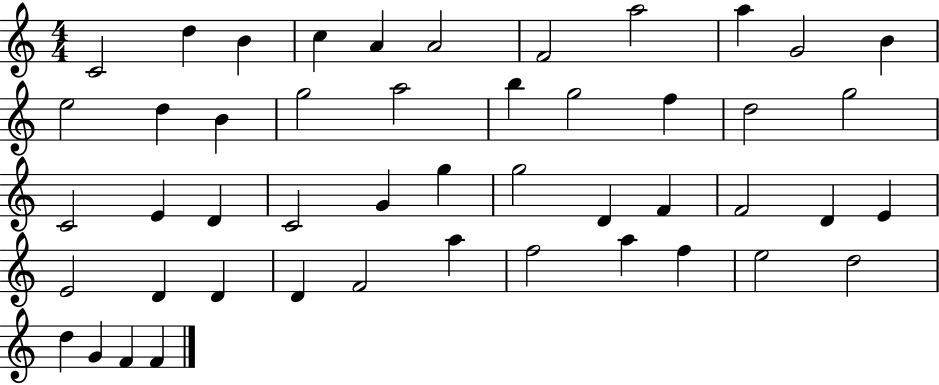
{
  \clef treble
  \numericTimeSignature
  \time 4/4
  \key c \major
  c'2 d''4 b'4 | c''4 a'4 a'2 | f'2 a''2 | a''4 g'2 b'4 | \break e''2 d''4 b'4 | g''2 a''2 | b''4 g''2 f''4 | d''2 g''2 | \break c'2 e'4 d'4 | c'2 g'4 g''4 | g''2 d'4 f'4 | f'2 d'4 e'4 | \break e'2 d'4 d'4 | d'4 f'2 a''4 | f''2 a''4 f''4 | e''2 d''2 | \break d''4 g'4 f'4 f'4 | \bar "|."
}